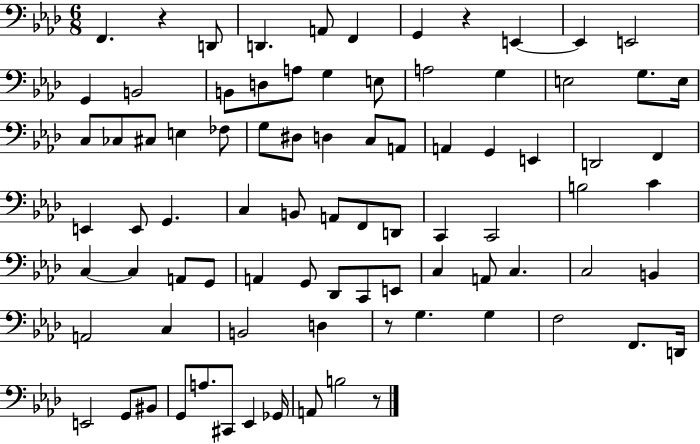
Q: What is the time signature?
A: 6/8